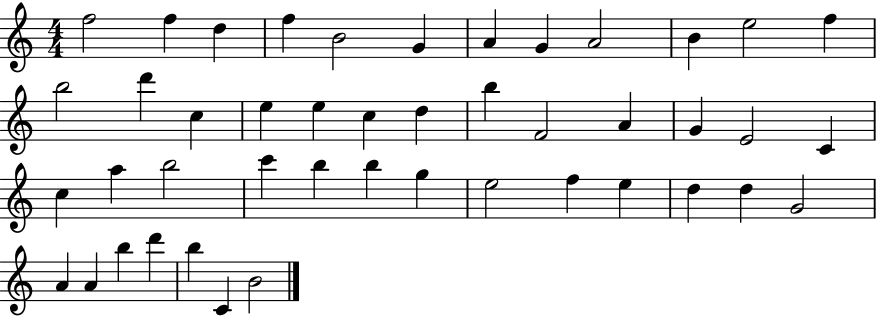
X:1
T:
M:4/4
L:1/8
K:C
f4 f2 d2 | f2 B4 G2 | A2 G2 A4 | B2 e4 f2 |
b4 d'2 c2 | e2 e2 c2 d2 | b2 F4 A2 | G2 E4 C2 |
c2 a2 b4 | c'2 b2 b2 g2 | e4 f2 e2 | d2 d2 G4 |
A2 A2 b2 d'2 | b2 C2 B4 |]